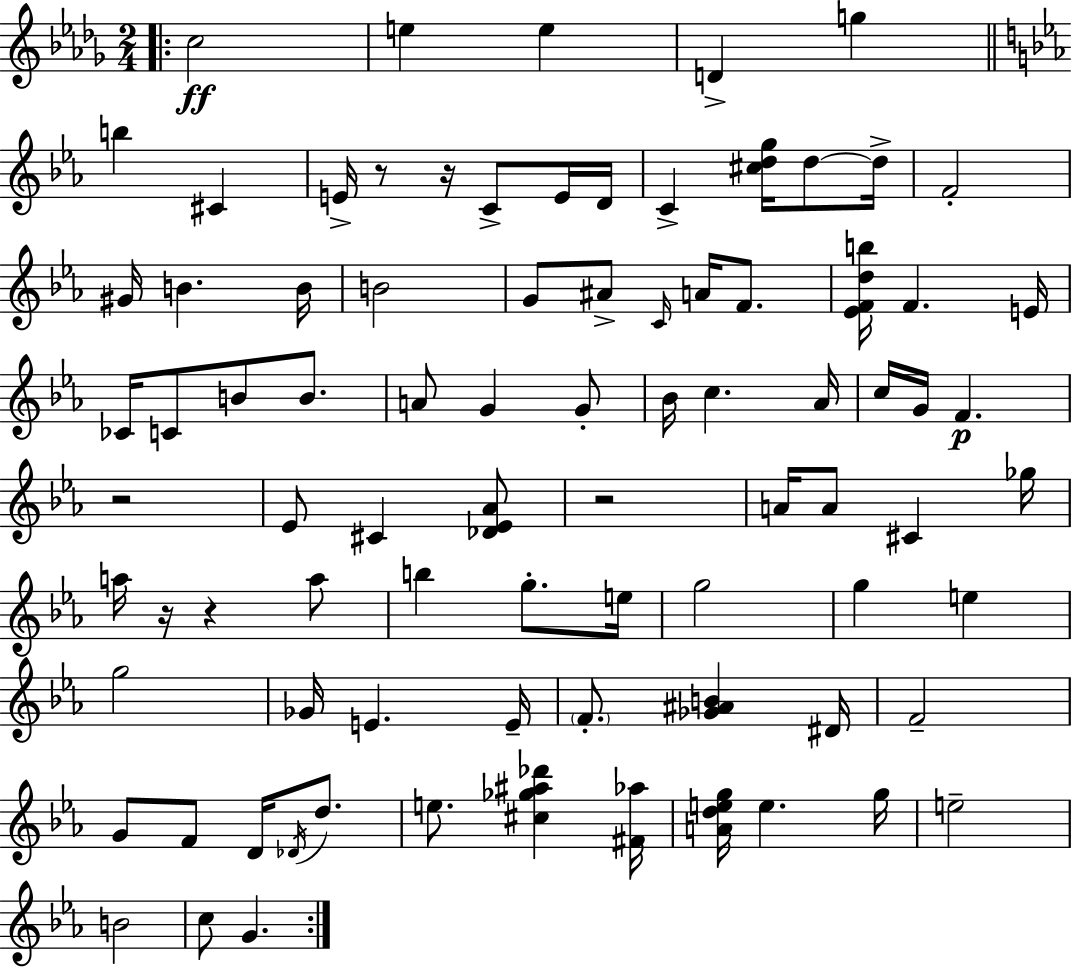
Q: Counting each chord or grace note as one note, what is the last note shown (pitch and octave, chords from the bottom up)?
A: G4